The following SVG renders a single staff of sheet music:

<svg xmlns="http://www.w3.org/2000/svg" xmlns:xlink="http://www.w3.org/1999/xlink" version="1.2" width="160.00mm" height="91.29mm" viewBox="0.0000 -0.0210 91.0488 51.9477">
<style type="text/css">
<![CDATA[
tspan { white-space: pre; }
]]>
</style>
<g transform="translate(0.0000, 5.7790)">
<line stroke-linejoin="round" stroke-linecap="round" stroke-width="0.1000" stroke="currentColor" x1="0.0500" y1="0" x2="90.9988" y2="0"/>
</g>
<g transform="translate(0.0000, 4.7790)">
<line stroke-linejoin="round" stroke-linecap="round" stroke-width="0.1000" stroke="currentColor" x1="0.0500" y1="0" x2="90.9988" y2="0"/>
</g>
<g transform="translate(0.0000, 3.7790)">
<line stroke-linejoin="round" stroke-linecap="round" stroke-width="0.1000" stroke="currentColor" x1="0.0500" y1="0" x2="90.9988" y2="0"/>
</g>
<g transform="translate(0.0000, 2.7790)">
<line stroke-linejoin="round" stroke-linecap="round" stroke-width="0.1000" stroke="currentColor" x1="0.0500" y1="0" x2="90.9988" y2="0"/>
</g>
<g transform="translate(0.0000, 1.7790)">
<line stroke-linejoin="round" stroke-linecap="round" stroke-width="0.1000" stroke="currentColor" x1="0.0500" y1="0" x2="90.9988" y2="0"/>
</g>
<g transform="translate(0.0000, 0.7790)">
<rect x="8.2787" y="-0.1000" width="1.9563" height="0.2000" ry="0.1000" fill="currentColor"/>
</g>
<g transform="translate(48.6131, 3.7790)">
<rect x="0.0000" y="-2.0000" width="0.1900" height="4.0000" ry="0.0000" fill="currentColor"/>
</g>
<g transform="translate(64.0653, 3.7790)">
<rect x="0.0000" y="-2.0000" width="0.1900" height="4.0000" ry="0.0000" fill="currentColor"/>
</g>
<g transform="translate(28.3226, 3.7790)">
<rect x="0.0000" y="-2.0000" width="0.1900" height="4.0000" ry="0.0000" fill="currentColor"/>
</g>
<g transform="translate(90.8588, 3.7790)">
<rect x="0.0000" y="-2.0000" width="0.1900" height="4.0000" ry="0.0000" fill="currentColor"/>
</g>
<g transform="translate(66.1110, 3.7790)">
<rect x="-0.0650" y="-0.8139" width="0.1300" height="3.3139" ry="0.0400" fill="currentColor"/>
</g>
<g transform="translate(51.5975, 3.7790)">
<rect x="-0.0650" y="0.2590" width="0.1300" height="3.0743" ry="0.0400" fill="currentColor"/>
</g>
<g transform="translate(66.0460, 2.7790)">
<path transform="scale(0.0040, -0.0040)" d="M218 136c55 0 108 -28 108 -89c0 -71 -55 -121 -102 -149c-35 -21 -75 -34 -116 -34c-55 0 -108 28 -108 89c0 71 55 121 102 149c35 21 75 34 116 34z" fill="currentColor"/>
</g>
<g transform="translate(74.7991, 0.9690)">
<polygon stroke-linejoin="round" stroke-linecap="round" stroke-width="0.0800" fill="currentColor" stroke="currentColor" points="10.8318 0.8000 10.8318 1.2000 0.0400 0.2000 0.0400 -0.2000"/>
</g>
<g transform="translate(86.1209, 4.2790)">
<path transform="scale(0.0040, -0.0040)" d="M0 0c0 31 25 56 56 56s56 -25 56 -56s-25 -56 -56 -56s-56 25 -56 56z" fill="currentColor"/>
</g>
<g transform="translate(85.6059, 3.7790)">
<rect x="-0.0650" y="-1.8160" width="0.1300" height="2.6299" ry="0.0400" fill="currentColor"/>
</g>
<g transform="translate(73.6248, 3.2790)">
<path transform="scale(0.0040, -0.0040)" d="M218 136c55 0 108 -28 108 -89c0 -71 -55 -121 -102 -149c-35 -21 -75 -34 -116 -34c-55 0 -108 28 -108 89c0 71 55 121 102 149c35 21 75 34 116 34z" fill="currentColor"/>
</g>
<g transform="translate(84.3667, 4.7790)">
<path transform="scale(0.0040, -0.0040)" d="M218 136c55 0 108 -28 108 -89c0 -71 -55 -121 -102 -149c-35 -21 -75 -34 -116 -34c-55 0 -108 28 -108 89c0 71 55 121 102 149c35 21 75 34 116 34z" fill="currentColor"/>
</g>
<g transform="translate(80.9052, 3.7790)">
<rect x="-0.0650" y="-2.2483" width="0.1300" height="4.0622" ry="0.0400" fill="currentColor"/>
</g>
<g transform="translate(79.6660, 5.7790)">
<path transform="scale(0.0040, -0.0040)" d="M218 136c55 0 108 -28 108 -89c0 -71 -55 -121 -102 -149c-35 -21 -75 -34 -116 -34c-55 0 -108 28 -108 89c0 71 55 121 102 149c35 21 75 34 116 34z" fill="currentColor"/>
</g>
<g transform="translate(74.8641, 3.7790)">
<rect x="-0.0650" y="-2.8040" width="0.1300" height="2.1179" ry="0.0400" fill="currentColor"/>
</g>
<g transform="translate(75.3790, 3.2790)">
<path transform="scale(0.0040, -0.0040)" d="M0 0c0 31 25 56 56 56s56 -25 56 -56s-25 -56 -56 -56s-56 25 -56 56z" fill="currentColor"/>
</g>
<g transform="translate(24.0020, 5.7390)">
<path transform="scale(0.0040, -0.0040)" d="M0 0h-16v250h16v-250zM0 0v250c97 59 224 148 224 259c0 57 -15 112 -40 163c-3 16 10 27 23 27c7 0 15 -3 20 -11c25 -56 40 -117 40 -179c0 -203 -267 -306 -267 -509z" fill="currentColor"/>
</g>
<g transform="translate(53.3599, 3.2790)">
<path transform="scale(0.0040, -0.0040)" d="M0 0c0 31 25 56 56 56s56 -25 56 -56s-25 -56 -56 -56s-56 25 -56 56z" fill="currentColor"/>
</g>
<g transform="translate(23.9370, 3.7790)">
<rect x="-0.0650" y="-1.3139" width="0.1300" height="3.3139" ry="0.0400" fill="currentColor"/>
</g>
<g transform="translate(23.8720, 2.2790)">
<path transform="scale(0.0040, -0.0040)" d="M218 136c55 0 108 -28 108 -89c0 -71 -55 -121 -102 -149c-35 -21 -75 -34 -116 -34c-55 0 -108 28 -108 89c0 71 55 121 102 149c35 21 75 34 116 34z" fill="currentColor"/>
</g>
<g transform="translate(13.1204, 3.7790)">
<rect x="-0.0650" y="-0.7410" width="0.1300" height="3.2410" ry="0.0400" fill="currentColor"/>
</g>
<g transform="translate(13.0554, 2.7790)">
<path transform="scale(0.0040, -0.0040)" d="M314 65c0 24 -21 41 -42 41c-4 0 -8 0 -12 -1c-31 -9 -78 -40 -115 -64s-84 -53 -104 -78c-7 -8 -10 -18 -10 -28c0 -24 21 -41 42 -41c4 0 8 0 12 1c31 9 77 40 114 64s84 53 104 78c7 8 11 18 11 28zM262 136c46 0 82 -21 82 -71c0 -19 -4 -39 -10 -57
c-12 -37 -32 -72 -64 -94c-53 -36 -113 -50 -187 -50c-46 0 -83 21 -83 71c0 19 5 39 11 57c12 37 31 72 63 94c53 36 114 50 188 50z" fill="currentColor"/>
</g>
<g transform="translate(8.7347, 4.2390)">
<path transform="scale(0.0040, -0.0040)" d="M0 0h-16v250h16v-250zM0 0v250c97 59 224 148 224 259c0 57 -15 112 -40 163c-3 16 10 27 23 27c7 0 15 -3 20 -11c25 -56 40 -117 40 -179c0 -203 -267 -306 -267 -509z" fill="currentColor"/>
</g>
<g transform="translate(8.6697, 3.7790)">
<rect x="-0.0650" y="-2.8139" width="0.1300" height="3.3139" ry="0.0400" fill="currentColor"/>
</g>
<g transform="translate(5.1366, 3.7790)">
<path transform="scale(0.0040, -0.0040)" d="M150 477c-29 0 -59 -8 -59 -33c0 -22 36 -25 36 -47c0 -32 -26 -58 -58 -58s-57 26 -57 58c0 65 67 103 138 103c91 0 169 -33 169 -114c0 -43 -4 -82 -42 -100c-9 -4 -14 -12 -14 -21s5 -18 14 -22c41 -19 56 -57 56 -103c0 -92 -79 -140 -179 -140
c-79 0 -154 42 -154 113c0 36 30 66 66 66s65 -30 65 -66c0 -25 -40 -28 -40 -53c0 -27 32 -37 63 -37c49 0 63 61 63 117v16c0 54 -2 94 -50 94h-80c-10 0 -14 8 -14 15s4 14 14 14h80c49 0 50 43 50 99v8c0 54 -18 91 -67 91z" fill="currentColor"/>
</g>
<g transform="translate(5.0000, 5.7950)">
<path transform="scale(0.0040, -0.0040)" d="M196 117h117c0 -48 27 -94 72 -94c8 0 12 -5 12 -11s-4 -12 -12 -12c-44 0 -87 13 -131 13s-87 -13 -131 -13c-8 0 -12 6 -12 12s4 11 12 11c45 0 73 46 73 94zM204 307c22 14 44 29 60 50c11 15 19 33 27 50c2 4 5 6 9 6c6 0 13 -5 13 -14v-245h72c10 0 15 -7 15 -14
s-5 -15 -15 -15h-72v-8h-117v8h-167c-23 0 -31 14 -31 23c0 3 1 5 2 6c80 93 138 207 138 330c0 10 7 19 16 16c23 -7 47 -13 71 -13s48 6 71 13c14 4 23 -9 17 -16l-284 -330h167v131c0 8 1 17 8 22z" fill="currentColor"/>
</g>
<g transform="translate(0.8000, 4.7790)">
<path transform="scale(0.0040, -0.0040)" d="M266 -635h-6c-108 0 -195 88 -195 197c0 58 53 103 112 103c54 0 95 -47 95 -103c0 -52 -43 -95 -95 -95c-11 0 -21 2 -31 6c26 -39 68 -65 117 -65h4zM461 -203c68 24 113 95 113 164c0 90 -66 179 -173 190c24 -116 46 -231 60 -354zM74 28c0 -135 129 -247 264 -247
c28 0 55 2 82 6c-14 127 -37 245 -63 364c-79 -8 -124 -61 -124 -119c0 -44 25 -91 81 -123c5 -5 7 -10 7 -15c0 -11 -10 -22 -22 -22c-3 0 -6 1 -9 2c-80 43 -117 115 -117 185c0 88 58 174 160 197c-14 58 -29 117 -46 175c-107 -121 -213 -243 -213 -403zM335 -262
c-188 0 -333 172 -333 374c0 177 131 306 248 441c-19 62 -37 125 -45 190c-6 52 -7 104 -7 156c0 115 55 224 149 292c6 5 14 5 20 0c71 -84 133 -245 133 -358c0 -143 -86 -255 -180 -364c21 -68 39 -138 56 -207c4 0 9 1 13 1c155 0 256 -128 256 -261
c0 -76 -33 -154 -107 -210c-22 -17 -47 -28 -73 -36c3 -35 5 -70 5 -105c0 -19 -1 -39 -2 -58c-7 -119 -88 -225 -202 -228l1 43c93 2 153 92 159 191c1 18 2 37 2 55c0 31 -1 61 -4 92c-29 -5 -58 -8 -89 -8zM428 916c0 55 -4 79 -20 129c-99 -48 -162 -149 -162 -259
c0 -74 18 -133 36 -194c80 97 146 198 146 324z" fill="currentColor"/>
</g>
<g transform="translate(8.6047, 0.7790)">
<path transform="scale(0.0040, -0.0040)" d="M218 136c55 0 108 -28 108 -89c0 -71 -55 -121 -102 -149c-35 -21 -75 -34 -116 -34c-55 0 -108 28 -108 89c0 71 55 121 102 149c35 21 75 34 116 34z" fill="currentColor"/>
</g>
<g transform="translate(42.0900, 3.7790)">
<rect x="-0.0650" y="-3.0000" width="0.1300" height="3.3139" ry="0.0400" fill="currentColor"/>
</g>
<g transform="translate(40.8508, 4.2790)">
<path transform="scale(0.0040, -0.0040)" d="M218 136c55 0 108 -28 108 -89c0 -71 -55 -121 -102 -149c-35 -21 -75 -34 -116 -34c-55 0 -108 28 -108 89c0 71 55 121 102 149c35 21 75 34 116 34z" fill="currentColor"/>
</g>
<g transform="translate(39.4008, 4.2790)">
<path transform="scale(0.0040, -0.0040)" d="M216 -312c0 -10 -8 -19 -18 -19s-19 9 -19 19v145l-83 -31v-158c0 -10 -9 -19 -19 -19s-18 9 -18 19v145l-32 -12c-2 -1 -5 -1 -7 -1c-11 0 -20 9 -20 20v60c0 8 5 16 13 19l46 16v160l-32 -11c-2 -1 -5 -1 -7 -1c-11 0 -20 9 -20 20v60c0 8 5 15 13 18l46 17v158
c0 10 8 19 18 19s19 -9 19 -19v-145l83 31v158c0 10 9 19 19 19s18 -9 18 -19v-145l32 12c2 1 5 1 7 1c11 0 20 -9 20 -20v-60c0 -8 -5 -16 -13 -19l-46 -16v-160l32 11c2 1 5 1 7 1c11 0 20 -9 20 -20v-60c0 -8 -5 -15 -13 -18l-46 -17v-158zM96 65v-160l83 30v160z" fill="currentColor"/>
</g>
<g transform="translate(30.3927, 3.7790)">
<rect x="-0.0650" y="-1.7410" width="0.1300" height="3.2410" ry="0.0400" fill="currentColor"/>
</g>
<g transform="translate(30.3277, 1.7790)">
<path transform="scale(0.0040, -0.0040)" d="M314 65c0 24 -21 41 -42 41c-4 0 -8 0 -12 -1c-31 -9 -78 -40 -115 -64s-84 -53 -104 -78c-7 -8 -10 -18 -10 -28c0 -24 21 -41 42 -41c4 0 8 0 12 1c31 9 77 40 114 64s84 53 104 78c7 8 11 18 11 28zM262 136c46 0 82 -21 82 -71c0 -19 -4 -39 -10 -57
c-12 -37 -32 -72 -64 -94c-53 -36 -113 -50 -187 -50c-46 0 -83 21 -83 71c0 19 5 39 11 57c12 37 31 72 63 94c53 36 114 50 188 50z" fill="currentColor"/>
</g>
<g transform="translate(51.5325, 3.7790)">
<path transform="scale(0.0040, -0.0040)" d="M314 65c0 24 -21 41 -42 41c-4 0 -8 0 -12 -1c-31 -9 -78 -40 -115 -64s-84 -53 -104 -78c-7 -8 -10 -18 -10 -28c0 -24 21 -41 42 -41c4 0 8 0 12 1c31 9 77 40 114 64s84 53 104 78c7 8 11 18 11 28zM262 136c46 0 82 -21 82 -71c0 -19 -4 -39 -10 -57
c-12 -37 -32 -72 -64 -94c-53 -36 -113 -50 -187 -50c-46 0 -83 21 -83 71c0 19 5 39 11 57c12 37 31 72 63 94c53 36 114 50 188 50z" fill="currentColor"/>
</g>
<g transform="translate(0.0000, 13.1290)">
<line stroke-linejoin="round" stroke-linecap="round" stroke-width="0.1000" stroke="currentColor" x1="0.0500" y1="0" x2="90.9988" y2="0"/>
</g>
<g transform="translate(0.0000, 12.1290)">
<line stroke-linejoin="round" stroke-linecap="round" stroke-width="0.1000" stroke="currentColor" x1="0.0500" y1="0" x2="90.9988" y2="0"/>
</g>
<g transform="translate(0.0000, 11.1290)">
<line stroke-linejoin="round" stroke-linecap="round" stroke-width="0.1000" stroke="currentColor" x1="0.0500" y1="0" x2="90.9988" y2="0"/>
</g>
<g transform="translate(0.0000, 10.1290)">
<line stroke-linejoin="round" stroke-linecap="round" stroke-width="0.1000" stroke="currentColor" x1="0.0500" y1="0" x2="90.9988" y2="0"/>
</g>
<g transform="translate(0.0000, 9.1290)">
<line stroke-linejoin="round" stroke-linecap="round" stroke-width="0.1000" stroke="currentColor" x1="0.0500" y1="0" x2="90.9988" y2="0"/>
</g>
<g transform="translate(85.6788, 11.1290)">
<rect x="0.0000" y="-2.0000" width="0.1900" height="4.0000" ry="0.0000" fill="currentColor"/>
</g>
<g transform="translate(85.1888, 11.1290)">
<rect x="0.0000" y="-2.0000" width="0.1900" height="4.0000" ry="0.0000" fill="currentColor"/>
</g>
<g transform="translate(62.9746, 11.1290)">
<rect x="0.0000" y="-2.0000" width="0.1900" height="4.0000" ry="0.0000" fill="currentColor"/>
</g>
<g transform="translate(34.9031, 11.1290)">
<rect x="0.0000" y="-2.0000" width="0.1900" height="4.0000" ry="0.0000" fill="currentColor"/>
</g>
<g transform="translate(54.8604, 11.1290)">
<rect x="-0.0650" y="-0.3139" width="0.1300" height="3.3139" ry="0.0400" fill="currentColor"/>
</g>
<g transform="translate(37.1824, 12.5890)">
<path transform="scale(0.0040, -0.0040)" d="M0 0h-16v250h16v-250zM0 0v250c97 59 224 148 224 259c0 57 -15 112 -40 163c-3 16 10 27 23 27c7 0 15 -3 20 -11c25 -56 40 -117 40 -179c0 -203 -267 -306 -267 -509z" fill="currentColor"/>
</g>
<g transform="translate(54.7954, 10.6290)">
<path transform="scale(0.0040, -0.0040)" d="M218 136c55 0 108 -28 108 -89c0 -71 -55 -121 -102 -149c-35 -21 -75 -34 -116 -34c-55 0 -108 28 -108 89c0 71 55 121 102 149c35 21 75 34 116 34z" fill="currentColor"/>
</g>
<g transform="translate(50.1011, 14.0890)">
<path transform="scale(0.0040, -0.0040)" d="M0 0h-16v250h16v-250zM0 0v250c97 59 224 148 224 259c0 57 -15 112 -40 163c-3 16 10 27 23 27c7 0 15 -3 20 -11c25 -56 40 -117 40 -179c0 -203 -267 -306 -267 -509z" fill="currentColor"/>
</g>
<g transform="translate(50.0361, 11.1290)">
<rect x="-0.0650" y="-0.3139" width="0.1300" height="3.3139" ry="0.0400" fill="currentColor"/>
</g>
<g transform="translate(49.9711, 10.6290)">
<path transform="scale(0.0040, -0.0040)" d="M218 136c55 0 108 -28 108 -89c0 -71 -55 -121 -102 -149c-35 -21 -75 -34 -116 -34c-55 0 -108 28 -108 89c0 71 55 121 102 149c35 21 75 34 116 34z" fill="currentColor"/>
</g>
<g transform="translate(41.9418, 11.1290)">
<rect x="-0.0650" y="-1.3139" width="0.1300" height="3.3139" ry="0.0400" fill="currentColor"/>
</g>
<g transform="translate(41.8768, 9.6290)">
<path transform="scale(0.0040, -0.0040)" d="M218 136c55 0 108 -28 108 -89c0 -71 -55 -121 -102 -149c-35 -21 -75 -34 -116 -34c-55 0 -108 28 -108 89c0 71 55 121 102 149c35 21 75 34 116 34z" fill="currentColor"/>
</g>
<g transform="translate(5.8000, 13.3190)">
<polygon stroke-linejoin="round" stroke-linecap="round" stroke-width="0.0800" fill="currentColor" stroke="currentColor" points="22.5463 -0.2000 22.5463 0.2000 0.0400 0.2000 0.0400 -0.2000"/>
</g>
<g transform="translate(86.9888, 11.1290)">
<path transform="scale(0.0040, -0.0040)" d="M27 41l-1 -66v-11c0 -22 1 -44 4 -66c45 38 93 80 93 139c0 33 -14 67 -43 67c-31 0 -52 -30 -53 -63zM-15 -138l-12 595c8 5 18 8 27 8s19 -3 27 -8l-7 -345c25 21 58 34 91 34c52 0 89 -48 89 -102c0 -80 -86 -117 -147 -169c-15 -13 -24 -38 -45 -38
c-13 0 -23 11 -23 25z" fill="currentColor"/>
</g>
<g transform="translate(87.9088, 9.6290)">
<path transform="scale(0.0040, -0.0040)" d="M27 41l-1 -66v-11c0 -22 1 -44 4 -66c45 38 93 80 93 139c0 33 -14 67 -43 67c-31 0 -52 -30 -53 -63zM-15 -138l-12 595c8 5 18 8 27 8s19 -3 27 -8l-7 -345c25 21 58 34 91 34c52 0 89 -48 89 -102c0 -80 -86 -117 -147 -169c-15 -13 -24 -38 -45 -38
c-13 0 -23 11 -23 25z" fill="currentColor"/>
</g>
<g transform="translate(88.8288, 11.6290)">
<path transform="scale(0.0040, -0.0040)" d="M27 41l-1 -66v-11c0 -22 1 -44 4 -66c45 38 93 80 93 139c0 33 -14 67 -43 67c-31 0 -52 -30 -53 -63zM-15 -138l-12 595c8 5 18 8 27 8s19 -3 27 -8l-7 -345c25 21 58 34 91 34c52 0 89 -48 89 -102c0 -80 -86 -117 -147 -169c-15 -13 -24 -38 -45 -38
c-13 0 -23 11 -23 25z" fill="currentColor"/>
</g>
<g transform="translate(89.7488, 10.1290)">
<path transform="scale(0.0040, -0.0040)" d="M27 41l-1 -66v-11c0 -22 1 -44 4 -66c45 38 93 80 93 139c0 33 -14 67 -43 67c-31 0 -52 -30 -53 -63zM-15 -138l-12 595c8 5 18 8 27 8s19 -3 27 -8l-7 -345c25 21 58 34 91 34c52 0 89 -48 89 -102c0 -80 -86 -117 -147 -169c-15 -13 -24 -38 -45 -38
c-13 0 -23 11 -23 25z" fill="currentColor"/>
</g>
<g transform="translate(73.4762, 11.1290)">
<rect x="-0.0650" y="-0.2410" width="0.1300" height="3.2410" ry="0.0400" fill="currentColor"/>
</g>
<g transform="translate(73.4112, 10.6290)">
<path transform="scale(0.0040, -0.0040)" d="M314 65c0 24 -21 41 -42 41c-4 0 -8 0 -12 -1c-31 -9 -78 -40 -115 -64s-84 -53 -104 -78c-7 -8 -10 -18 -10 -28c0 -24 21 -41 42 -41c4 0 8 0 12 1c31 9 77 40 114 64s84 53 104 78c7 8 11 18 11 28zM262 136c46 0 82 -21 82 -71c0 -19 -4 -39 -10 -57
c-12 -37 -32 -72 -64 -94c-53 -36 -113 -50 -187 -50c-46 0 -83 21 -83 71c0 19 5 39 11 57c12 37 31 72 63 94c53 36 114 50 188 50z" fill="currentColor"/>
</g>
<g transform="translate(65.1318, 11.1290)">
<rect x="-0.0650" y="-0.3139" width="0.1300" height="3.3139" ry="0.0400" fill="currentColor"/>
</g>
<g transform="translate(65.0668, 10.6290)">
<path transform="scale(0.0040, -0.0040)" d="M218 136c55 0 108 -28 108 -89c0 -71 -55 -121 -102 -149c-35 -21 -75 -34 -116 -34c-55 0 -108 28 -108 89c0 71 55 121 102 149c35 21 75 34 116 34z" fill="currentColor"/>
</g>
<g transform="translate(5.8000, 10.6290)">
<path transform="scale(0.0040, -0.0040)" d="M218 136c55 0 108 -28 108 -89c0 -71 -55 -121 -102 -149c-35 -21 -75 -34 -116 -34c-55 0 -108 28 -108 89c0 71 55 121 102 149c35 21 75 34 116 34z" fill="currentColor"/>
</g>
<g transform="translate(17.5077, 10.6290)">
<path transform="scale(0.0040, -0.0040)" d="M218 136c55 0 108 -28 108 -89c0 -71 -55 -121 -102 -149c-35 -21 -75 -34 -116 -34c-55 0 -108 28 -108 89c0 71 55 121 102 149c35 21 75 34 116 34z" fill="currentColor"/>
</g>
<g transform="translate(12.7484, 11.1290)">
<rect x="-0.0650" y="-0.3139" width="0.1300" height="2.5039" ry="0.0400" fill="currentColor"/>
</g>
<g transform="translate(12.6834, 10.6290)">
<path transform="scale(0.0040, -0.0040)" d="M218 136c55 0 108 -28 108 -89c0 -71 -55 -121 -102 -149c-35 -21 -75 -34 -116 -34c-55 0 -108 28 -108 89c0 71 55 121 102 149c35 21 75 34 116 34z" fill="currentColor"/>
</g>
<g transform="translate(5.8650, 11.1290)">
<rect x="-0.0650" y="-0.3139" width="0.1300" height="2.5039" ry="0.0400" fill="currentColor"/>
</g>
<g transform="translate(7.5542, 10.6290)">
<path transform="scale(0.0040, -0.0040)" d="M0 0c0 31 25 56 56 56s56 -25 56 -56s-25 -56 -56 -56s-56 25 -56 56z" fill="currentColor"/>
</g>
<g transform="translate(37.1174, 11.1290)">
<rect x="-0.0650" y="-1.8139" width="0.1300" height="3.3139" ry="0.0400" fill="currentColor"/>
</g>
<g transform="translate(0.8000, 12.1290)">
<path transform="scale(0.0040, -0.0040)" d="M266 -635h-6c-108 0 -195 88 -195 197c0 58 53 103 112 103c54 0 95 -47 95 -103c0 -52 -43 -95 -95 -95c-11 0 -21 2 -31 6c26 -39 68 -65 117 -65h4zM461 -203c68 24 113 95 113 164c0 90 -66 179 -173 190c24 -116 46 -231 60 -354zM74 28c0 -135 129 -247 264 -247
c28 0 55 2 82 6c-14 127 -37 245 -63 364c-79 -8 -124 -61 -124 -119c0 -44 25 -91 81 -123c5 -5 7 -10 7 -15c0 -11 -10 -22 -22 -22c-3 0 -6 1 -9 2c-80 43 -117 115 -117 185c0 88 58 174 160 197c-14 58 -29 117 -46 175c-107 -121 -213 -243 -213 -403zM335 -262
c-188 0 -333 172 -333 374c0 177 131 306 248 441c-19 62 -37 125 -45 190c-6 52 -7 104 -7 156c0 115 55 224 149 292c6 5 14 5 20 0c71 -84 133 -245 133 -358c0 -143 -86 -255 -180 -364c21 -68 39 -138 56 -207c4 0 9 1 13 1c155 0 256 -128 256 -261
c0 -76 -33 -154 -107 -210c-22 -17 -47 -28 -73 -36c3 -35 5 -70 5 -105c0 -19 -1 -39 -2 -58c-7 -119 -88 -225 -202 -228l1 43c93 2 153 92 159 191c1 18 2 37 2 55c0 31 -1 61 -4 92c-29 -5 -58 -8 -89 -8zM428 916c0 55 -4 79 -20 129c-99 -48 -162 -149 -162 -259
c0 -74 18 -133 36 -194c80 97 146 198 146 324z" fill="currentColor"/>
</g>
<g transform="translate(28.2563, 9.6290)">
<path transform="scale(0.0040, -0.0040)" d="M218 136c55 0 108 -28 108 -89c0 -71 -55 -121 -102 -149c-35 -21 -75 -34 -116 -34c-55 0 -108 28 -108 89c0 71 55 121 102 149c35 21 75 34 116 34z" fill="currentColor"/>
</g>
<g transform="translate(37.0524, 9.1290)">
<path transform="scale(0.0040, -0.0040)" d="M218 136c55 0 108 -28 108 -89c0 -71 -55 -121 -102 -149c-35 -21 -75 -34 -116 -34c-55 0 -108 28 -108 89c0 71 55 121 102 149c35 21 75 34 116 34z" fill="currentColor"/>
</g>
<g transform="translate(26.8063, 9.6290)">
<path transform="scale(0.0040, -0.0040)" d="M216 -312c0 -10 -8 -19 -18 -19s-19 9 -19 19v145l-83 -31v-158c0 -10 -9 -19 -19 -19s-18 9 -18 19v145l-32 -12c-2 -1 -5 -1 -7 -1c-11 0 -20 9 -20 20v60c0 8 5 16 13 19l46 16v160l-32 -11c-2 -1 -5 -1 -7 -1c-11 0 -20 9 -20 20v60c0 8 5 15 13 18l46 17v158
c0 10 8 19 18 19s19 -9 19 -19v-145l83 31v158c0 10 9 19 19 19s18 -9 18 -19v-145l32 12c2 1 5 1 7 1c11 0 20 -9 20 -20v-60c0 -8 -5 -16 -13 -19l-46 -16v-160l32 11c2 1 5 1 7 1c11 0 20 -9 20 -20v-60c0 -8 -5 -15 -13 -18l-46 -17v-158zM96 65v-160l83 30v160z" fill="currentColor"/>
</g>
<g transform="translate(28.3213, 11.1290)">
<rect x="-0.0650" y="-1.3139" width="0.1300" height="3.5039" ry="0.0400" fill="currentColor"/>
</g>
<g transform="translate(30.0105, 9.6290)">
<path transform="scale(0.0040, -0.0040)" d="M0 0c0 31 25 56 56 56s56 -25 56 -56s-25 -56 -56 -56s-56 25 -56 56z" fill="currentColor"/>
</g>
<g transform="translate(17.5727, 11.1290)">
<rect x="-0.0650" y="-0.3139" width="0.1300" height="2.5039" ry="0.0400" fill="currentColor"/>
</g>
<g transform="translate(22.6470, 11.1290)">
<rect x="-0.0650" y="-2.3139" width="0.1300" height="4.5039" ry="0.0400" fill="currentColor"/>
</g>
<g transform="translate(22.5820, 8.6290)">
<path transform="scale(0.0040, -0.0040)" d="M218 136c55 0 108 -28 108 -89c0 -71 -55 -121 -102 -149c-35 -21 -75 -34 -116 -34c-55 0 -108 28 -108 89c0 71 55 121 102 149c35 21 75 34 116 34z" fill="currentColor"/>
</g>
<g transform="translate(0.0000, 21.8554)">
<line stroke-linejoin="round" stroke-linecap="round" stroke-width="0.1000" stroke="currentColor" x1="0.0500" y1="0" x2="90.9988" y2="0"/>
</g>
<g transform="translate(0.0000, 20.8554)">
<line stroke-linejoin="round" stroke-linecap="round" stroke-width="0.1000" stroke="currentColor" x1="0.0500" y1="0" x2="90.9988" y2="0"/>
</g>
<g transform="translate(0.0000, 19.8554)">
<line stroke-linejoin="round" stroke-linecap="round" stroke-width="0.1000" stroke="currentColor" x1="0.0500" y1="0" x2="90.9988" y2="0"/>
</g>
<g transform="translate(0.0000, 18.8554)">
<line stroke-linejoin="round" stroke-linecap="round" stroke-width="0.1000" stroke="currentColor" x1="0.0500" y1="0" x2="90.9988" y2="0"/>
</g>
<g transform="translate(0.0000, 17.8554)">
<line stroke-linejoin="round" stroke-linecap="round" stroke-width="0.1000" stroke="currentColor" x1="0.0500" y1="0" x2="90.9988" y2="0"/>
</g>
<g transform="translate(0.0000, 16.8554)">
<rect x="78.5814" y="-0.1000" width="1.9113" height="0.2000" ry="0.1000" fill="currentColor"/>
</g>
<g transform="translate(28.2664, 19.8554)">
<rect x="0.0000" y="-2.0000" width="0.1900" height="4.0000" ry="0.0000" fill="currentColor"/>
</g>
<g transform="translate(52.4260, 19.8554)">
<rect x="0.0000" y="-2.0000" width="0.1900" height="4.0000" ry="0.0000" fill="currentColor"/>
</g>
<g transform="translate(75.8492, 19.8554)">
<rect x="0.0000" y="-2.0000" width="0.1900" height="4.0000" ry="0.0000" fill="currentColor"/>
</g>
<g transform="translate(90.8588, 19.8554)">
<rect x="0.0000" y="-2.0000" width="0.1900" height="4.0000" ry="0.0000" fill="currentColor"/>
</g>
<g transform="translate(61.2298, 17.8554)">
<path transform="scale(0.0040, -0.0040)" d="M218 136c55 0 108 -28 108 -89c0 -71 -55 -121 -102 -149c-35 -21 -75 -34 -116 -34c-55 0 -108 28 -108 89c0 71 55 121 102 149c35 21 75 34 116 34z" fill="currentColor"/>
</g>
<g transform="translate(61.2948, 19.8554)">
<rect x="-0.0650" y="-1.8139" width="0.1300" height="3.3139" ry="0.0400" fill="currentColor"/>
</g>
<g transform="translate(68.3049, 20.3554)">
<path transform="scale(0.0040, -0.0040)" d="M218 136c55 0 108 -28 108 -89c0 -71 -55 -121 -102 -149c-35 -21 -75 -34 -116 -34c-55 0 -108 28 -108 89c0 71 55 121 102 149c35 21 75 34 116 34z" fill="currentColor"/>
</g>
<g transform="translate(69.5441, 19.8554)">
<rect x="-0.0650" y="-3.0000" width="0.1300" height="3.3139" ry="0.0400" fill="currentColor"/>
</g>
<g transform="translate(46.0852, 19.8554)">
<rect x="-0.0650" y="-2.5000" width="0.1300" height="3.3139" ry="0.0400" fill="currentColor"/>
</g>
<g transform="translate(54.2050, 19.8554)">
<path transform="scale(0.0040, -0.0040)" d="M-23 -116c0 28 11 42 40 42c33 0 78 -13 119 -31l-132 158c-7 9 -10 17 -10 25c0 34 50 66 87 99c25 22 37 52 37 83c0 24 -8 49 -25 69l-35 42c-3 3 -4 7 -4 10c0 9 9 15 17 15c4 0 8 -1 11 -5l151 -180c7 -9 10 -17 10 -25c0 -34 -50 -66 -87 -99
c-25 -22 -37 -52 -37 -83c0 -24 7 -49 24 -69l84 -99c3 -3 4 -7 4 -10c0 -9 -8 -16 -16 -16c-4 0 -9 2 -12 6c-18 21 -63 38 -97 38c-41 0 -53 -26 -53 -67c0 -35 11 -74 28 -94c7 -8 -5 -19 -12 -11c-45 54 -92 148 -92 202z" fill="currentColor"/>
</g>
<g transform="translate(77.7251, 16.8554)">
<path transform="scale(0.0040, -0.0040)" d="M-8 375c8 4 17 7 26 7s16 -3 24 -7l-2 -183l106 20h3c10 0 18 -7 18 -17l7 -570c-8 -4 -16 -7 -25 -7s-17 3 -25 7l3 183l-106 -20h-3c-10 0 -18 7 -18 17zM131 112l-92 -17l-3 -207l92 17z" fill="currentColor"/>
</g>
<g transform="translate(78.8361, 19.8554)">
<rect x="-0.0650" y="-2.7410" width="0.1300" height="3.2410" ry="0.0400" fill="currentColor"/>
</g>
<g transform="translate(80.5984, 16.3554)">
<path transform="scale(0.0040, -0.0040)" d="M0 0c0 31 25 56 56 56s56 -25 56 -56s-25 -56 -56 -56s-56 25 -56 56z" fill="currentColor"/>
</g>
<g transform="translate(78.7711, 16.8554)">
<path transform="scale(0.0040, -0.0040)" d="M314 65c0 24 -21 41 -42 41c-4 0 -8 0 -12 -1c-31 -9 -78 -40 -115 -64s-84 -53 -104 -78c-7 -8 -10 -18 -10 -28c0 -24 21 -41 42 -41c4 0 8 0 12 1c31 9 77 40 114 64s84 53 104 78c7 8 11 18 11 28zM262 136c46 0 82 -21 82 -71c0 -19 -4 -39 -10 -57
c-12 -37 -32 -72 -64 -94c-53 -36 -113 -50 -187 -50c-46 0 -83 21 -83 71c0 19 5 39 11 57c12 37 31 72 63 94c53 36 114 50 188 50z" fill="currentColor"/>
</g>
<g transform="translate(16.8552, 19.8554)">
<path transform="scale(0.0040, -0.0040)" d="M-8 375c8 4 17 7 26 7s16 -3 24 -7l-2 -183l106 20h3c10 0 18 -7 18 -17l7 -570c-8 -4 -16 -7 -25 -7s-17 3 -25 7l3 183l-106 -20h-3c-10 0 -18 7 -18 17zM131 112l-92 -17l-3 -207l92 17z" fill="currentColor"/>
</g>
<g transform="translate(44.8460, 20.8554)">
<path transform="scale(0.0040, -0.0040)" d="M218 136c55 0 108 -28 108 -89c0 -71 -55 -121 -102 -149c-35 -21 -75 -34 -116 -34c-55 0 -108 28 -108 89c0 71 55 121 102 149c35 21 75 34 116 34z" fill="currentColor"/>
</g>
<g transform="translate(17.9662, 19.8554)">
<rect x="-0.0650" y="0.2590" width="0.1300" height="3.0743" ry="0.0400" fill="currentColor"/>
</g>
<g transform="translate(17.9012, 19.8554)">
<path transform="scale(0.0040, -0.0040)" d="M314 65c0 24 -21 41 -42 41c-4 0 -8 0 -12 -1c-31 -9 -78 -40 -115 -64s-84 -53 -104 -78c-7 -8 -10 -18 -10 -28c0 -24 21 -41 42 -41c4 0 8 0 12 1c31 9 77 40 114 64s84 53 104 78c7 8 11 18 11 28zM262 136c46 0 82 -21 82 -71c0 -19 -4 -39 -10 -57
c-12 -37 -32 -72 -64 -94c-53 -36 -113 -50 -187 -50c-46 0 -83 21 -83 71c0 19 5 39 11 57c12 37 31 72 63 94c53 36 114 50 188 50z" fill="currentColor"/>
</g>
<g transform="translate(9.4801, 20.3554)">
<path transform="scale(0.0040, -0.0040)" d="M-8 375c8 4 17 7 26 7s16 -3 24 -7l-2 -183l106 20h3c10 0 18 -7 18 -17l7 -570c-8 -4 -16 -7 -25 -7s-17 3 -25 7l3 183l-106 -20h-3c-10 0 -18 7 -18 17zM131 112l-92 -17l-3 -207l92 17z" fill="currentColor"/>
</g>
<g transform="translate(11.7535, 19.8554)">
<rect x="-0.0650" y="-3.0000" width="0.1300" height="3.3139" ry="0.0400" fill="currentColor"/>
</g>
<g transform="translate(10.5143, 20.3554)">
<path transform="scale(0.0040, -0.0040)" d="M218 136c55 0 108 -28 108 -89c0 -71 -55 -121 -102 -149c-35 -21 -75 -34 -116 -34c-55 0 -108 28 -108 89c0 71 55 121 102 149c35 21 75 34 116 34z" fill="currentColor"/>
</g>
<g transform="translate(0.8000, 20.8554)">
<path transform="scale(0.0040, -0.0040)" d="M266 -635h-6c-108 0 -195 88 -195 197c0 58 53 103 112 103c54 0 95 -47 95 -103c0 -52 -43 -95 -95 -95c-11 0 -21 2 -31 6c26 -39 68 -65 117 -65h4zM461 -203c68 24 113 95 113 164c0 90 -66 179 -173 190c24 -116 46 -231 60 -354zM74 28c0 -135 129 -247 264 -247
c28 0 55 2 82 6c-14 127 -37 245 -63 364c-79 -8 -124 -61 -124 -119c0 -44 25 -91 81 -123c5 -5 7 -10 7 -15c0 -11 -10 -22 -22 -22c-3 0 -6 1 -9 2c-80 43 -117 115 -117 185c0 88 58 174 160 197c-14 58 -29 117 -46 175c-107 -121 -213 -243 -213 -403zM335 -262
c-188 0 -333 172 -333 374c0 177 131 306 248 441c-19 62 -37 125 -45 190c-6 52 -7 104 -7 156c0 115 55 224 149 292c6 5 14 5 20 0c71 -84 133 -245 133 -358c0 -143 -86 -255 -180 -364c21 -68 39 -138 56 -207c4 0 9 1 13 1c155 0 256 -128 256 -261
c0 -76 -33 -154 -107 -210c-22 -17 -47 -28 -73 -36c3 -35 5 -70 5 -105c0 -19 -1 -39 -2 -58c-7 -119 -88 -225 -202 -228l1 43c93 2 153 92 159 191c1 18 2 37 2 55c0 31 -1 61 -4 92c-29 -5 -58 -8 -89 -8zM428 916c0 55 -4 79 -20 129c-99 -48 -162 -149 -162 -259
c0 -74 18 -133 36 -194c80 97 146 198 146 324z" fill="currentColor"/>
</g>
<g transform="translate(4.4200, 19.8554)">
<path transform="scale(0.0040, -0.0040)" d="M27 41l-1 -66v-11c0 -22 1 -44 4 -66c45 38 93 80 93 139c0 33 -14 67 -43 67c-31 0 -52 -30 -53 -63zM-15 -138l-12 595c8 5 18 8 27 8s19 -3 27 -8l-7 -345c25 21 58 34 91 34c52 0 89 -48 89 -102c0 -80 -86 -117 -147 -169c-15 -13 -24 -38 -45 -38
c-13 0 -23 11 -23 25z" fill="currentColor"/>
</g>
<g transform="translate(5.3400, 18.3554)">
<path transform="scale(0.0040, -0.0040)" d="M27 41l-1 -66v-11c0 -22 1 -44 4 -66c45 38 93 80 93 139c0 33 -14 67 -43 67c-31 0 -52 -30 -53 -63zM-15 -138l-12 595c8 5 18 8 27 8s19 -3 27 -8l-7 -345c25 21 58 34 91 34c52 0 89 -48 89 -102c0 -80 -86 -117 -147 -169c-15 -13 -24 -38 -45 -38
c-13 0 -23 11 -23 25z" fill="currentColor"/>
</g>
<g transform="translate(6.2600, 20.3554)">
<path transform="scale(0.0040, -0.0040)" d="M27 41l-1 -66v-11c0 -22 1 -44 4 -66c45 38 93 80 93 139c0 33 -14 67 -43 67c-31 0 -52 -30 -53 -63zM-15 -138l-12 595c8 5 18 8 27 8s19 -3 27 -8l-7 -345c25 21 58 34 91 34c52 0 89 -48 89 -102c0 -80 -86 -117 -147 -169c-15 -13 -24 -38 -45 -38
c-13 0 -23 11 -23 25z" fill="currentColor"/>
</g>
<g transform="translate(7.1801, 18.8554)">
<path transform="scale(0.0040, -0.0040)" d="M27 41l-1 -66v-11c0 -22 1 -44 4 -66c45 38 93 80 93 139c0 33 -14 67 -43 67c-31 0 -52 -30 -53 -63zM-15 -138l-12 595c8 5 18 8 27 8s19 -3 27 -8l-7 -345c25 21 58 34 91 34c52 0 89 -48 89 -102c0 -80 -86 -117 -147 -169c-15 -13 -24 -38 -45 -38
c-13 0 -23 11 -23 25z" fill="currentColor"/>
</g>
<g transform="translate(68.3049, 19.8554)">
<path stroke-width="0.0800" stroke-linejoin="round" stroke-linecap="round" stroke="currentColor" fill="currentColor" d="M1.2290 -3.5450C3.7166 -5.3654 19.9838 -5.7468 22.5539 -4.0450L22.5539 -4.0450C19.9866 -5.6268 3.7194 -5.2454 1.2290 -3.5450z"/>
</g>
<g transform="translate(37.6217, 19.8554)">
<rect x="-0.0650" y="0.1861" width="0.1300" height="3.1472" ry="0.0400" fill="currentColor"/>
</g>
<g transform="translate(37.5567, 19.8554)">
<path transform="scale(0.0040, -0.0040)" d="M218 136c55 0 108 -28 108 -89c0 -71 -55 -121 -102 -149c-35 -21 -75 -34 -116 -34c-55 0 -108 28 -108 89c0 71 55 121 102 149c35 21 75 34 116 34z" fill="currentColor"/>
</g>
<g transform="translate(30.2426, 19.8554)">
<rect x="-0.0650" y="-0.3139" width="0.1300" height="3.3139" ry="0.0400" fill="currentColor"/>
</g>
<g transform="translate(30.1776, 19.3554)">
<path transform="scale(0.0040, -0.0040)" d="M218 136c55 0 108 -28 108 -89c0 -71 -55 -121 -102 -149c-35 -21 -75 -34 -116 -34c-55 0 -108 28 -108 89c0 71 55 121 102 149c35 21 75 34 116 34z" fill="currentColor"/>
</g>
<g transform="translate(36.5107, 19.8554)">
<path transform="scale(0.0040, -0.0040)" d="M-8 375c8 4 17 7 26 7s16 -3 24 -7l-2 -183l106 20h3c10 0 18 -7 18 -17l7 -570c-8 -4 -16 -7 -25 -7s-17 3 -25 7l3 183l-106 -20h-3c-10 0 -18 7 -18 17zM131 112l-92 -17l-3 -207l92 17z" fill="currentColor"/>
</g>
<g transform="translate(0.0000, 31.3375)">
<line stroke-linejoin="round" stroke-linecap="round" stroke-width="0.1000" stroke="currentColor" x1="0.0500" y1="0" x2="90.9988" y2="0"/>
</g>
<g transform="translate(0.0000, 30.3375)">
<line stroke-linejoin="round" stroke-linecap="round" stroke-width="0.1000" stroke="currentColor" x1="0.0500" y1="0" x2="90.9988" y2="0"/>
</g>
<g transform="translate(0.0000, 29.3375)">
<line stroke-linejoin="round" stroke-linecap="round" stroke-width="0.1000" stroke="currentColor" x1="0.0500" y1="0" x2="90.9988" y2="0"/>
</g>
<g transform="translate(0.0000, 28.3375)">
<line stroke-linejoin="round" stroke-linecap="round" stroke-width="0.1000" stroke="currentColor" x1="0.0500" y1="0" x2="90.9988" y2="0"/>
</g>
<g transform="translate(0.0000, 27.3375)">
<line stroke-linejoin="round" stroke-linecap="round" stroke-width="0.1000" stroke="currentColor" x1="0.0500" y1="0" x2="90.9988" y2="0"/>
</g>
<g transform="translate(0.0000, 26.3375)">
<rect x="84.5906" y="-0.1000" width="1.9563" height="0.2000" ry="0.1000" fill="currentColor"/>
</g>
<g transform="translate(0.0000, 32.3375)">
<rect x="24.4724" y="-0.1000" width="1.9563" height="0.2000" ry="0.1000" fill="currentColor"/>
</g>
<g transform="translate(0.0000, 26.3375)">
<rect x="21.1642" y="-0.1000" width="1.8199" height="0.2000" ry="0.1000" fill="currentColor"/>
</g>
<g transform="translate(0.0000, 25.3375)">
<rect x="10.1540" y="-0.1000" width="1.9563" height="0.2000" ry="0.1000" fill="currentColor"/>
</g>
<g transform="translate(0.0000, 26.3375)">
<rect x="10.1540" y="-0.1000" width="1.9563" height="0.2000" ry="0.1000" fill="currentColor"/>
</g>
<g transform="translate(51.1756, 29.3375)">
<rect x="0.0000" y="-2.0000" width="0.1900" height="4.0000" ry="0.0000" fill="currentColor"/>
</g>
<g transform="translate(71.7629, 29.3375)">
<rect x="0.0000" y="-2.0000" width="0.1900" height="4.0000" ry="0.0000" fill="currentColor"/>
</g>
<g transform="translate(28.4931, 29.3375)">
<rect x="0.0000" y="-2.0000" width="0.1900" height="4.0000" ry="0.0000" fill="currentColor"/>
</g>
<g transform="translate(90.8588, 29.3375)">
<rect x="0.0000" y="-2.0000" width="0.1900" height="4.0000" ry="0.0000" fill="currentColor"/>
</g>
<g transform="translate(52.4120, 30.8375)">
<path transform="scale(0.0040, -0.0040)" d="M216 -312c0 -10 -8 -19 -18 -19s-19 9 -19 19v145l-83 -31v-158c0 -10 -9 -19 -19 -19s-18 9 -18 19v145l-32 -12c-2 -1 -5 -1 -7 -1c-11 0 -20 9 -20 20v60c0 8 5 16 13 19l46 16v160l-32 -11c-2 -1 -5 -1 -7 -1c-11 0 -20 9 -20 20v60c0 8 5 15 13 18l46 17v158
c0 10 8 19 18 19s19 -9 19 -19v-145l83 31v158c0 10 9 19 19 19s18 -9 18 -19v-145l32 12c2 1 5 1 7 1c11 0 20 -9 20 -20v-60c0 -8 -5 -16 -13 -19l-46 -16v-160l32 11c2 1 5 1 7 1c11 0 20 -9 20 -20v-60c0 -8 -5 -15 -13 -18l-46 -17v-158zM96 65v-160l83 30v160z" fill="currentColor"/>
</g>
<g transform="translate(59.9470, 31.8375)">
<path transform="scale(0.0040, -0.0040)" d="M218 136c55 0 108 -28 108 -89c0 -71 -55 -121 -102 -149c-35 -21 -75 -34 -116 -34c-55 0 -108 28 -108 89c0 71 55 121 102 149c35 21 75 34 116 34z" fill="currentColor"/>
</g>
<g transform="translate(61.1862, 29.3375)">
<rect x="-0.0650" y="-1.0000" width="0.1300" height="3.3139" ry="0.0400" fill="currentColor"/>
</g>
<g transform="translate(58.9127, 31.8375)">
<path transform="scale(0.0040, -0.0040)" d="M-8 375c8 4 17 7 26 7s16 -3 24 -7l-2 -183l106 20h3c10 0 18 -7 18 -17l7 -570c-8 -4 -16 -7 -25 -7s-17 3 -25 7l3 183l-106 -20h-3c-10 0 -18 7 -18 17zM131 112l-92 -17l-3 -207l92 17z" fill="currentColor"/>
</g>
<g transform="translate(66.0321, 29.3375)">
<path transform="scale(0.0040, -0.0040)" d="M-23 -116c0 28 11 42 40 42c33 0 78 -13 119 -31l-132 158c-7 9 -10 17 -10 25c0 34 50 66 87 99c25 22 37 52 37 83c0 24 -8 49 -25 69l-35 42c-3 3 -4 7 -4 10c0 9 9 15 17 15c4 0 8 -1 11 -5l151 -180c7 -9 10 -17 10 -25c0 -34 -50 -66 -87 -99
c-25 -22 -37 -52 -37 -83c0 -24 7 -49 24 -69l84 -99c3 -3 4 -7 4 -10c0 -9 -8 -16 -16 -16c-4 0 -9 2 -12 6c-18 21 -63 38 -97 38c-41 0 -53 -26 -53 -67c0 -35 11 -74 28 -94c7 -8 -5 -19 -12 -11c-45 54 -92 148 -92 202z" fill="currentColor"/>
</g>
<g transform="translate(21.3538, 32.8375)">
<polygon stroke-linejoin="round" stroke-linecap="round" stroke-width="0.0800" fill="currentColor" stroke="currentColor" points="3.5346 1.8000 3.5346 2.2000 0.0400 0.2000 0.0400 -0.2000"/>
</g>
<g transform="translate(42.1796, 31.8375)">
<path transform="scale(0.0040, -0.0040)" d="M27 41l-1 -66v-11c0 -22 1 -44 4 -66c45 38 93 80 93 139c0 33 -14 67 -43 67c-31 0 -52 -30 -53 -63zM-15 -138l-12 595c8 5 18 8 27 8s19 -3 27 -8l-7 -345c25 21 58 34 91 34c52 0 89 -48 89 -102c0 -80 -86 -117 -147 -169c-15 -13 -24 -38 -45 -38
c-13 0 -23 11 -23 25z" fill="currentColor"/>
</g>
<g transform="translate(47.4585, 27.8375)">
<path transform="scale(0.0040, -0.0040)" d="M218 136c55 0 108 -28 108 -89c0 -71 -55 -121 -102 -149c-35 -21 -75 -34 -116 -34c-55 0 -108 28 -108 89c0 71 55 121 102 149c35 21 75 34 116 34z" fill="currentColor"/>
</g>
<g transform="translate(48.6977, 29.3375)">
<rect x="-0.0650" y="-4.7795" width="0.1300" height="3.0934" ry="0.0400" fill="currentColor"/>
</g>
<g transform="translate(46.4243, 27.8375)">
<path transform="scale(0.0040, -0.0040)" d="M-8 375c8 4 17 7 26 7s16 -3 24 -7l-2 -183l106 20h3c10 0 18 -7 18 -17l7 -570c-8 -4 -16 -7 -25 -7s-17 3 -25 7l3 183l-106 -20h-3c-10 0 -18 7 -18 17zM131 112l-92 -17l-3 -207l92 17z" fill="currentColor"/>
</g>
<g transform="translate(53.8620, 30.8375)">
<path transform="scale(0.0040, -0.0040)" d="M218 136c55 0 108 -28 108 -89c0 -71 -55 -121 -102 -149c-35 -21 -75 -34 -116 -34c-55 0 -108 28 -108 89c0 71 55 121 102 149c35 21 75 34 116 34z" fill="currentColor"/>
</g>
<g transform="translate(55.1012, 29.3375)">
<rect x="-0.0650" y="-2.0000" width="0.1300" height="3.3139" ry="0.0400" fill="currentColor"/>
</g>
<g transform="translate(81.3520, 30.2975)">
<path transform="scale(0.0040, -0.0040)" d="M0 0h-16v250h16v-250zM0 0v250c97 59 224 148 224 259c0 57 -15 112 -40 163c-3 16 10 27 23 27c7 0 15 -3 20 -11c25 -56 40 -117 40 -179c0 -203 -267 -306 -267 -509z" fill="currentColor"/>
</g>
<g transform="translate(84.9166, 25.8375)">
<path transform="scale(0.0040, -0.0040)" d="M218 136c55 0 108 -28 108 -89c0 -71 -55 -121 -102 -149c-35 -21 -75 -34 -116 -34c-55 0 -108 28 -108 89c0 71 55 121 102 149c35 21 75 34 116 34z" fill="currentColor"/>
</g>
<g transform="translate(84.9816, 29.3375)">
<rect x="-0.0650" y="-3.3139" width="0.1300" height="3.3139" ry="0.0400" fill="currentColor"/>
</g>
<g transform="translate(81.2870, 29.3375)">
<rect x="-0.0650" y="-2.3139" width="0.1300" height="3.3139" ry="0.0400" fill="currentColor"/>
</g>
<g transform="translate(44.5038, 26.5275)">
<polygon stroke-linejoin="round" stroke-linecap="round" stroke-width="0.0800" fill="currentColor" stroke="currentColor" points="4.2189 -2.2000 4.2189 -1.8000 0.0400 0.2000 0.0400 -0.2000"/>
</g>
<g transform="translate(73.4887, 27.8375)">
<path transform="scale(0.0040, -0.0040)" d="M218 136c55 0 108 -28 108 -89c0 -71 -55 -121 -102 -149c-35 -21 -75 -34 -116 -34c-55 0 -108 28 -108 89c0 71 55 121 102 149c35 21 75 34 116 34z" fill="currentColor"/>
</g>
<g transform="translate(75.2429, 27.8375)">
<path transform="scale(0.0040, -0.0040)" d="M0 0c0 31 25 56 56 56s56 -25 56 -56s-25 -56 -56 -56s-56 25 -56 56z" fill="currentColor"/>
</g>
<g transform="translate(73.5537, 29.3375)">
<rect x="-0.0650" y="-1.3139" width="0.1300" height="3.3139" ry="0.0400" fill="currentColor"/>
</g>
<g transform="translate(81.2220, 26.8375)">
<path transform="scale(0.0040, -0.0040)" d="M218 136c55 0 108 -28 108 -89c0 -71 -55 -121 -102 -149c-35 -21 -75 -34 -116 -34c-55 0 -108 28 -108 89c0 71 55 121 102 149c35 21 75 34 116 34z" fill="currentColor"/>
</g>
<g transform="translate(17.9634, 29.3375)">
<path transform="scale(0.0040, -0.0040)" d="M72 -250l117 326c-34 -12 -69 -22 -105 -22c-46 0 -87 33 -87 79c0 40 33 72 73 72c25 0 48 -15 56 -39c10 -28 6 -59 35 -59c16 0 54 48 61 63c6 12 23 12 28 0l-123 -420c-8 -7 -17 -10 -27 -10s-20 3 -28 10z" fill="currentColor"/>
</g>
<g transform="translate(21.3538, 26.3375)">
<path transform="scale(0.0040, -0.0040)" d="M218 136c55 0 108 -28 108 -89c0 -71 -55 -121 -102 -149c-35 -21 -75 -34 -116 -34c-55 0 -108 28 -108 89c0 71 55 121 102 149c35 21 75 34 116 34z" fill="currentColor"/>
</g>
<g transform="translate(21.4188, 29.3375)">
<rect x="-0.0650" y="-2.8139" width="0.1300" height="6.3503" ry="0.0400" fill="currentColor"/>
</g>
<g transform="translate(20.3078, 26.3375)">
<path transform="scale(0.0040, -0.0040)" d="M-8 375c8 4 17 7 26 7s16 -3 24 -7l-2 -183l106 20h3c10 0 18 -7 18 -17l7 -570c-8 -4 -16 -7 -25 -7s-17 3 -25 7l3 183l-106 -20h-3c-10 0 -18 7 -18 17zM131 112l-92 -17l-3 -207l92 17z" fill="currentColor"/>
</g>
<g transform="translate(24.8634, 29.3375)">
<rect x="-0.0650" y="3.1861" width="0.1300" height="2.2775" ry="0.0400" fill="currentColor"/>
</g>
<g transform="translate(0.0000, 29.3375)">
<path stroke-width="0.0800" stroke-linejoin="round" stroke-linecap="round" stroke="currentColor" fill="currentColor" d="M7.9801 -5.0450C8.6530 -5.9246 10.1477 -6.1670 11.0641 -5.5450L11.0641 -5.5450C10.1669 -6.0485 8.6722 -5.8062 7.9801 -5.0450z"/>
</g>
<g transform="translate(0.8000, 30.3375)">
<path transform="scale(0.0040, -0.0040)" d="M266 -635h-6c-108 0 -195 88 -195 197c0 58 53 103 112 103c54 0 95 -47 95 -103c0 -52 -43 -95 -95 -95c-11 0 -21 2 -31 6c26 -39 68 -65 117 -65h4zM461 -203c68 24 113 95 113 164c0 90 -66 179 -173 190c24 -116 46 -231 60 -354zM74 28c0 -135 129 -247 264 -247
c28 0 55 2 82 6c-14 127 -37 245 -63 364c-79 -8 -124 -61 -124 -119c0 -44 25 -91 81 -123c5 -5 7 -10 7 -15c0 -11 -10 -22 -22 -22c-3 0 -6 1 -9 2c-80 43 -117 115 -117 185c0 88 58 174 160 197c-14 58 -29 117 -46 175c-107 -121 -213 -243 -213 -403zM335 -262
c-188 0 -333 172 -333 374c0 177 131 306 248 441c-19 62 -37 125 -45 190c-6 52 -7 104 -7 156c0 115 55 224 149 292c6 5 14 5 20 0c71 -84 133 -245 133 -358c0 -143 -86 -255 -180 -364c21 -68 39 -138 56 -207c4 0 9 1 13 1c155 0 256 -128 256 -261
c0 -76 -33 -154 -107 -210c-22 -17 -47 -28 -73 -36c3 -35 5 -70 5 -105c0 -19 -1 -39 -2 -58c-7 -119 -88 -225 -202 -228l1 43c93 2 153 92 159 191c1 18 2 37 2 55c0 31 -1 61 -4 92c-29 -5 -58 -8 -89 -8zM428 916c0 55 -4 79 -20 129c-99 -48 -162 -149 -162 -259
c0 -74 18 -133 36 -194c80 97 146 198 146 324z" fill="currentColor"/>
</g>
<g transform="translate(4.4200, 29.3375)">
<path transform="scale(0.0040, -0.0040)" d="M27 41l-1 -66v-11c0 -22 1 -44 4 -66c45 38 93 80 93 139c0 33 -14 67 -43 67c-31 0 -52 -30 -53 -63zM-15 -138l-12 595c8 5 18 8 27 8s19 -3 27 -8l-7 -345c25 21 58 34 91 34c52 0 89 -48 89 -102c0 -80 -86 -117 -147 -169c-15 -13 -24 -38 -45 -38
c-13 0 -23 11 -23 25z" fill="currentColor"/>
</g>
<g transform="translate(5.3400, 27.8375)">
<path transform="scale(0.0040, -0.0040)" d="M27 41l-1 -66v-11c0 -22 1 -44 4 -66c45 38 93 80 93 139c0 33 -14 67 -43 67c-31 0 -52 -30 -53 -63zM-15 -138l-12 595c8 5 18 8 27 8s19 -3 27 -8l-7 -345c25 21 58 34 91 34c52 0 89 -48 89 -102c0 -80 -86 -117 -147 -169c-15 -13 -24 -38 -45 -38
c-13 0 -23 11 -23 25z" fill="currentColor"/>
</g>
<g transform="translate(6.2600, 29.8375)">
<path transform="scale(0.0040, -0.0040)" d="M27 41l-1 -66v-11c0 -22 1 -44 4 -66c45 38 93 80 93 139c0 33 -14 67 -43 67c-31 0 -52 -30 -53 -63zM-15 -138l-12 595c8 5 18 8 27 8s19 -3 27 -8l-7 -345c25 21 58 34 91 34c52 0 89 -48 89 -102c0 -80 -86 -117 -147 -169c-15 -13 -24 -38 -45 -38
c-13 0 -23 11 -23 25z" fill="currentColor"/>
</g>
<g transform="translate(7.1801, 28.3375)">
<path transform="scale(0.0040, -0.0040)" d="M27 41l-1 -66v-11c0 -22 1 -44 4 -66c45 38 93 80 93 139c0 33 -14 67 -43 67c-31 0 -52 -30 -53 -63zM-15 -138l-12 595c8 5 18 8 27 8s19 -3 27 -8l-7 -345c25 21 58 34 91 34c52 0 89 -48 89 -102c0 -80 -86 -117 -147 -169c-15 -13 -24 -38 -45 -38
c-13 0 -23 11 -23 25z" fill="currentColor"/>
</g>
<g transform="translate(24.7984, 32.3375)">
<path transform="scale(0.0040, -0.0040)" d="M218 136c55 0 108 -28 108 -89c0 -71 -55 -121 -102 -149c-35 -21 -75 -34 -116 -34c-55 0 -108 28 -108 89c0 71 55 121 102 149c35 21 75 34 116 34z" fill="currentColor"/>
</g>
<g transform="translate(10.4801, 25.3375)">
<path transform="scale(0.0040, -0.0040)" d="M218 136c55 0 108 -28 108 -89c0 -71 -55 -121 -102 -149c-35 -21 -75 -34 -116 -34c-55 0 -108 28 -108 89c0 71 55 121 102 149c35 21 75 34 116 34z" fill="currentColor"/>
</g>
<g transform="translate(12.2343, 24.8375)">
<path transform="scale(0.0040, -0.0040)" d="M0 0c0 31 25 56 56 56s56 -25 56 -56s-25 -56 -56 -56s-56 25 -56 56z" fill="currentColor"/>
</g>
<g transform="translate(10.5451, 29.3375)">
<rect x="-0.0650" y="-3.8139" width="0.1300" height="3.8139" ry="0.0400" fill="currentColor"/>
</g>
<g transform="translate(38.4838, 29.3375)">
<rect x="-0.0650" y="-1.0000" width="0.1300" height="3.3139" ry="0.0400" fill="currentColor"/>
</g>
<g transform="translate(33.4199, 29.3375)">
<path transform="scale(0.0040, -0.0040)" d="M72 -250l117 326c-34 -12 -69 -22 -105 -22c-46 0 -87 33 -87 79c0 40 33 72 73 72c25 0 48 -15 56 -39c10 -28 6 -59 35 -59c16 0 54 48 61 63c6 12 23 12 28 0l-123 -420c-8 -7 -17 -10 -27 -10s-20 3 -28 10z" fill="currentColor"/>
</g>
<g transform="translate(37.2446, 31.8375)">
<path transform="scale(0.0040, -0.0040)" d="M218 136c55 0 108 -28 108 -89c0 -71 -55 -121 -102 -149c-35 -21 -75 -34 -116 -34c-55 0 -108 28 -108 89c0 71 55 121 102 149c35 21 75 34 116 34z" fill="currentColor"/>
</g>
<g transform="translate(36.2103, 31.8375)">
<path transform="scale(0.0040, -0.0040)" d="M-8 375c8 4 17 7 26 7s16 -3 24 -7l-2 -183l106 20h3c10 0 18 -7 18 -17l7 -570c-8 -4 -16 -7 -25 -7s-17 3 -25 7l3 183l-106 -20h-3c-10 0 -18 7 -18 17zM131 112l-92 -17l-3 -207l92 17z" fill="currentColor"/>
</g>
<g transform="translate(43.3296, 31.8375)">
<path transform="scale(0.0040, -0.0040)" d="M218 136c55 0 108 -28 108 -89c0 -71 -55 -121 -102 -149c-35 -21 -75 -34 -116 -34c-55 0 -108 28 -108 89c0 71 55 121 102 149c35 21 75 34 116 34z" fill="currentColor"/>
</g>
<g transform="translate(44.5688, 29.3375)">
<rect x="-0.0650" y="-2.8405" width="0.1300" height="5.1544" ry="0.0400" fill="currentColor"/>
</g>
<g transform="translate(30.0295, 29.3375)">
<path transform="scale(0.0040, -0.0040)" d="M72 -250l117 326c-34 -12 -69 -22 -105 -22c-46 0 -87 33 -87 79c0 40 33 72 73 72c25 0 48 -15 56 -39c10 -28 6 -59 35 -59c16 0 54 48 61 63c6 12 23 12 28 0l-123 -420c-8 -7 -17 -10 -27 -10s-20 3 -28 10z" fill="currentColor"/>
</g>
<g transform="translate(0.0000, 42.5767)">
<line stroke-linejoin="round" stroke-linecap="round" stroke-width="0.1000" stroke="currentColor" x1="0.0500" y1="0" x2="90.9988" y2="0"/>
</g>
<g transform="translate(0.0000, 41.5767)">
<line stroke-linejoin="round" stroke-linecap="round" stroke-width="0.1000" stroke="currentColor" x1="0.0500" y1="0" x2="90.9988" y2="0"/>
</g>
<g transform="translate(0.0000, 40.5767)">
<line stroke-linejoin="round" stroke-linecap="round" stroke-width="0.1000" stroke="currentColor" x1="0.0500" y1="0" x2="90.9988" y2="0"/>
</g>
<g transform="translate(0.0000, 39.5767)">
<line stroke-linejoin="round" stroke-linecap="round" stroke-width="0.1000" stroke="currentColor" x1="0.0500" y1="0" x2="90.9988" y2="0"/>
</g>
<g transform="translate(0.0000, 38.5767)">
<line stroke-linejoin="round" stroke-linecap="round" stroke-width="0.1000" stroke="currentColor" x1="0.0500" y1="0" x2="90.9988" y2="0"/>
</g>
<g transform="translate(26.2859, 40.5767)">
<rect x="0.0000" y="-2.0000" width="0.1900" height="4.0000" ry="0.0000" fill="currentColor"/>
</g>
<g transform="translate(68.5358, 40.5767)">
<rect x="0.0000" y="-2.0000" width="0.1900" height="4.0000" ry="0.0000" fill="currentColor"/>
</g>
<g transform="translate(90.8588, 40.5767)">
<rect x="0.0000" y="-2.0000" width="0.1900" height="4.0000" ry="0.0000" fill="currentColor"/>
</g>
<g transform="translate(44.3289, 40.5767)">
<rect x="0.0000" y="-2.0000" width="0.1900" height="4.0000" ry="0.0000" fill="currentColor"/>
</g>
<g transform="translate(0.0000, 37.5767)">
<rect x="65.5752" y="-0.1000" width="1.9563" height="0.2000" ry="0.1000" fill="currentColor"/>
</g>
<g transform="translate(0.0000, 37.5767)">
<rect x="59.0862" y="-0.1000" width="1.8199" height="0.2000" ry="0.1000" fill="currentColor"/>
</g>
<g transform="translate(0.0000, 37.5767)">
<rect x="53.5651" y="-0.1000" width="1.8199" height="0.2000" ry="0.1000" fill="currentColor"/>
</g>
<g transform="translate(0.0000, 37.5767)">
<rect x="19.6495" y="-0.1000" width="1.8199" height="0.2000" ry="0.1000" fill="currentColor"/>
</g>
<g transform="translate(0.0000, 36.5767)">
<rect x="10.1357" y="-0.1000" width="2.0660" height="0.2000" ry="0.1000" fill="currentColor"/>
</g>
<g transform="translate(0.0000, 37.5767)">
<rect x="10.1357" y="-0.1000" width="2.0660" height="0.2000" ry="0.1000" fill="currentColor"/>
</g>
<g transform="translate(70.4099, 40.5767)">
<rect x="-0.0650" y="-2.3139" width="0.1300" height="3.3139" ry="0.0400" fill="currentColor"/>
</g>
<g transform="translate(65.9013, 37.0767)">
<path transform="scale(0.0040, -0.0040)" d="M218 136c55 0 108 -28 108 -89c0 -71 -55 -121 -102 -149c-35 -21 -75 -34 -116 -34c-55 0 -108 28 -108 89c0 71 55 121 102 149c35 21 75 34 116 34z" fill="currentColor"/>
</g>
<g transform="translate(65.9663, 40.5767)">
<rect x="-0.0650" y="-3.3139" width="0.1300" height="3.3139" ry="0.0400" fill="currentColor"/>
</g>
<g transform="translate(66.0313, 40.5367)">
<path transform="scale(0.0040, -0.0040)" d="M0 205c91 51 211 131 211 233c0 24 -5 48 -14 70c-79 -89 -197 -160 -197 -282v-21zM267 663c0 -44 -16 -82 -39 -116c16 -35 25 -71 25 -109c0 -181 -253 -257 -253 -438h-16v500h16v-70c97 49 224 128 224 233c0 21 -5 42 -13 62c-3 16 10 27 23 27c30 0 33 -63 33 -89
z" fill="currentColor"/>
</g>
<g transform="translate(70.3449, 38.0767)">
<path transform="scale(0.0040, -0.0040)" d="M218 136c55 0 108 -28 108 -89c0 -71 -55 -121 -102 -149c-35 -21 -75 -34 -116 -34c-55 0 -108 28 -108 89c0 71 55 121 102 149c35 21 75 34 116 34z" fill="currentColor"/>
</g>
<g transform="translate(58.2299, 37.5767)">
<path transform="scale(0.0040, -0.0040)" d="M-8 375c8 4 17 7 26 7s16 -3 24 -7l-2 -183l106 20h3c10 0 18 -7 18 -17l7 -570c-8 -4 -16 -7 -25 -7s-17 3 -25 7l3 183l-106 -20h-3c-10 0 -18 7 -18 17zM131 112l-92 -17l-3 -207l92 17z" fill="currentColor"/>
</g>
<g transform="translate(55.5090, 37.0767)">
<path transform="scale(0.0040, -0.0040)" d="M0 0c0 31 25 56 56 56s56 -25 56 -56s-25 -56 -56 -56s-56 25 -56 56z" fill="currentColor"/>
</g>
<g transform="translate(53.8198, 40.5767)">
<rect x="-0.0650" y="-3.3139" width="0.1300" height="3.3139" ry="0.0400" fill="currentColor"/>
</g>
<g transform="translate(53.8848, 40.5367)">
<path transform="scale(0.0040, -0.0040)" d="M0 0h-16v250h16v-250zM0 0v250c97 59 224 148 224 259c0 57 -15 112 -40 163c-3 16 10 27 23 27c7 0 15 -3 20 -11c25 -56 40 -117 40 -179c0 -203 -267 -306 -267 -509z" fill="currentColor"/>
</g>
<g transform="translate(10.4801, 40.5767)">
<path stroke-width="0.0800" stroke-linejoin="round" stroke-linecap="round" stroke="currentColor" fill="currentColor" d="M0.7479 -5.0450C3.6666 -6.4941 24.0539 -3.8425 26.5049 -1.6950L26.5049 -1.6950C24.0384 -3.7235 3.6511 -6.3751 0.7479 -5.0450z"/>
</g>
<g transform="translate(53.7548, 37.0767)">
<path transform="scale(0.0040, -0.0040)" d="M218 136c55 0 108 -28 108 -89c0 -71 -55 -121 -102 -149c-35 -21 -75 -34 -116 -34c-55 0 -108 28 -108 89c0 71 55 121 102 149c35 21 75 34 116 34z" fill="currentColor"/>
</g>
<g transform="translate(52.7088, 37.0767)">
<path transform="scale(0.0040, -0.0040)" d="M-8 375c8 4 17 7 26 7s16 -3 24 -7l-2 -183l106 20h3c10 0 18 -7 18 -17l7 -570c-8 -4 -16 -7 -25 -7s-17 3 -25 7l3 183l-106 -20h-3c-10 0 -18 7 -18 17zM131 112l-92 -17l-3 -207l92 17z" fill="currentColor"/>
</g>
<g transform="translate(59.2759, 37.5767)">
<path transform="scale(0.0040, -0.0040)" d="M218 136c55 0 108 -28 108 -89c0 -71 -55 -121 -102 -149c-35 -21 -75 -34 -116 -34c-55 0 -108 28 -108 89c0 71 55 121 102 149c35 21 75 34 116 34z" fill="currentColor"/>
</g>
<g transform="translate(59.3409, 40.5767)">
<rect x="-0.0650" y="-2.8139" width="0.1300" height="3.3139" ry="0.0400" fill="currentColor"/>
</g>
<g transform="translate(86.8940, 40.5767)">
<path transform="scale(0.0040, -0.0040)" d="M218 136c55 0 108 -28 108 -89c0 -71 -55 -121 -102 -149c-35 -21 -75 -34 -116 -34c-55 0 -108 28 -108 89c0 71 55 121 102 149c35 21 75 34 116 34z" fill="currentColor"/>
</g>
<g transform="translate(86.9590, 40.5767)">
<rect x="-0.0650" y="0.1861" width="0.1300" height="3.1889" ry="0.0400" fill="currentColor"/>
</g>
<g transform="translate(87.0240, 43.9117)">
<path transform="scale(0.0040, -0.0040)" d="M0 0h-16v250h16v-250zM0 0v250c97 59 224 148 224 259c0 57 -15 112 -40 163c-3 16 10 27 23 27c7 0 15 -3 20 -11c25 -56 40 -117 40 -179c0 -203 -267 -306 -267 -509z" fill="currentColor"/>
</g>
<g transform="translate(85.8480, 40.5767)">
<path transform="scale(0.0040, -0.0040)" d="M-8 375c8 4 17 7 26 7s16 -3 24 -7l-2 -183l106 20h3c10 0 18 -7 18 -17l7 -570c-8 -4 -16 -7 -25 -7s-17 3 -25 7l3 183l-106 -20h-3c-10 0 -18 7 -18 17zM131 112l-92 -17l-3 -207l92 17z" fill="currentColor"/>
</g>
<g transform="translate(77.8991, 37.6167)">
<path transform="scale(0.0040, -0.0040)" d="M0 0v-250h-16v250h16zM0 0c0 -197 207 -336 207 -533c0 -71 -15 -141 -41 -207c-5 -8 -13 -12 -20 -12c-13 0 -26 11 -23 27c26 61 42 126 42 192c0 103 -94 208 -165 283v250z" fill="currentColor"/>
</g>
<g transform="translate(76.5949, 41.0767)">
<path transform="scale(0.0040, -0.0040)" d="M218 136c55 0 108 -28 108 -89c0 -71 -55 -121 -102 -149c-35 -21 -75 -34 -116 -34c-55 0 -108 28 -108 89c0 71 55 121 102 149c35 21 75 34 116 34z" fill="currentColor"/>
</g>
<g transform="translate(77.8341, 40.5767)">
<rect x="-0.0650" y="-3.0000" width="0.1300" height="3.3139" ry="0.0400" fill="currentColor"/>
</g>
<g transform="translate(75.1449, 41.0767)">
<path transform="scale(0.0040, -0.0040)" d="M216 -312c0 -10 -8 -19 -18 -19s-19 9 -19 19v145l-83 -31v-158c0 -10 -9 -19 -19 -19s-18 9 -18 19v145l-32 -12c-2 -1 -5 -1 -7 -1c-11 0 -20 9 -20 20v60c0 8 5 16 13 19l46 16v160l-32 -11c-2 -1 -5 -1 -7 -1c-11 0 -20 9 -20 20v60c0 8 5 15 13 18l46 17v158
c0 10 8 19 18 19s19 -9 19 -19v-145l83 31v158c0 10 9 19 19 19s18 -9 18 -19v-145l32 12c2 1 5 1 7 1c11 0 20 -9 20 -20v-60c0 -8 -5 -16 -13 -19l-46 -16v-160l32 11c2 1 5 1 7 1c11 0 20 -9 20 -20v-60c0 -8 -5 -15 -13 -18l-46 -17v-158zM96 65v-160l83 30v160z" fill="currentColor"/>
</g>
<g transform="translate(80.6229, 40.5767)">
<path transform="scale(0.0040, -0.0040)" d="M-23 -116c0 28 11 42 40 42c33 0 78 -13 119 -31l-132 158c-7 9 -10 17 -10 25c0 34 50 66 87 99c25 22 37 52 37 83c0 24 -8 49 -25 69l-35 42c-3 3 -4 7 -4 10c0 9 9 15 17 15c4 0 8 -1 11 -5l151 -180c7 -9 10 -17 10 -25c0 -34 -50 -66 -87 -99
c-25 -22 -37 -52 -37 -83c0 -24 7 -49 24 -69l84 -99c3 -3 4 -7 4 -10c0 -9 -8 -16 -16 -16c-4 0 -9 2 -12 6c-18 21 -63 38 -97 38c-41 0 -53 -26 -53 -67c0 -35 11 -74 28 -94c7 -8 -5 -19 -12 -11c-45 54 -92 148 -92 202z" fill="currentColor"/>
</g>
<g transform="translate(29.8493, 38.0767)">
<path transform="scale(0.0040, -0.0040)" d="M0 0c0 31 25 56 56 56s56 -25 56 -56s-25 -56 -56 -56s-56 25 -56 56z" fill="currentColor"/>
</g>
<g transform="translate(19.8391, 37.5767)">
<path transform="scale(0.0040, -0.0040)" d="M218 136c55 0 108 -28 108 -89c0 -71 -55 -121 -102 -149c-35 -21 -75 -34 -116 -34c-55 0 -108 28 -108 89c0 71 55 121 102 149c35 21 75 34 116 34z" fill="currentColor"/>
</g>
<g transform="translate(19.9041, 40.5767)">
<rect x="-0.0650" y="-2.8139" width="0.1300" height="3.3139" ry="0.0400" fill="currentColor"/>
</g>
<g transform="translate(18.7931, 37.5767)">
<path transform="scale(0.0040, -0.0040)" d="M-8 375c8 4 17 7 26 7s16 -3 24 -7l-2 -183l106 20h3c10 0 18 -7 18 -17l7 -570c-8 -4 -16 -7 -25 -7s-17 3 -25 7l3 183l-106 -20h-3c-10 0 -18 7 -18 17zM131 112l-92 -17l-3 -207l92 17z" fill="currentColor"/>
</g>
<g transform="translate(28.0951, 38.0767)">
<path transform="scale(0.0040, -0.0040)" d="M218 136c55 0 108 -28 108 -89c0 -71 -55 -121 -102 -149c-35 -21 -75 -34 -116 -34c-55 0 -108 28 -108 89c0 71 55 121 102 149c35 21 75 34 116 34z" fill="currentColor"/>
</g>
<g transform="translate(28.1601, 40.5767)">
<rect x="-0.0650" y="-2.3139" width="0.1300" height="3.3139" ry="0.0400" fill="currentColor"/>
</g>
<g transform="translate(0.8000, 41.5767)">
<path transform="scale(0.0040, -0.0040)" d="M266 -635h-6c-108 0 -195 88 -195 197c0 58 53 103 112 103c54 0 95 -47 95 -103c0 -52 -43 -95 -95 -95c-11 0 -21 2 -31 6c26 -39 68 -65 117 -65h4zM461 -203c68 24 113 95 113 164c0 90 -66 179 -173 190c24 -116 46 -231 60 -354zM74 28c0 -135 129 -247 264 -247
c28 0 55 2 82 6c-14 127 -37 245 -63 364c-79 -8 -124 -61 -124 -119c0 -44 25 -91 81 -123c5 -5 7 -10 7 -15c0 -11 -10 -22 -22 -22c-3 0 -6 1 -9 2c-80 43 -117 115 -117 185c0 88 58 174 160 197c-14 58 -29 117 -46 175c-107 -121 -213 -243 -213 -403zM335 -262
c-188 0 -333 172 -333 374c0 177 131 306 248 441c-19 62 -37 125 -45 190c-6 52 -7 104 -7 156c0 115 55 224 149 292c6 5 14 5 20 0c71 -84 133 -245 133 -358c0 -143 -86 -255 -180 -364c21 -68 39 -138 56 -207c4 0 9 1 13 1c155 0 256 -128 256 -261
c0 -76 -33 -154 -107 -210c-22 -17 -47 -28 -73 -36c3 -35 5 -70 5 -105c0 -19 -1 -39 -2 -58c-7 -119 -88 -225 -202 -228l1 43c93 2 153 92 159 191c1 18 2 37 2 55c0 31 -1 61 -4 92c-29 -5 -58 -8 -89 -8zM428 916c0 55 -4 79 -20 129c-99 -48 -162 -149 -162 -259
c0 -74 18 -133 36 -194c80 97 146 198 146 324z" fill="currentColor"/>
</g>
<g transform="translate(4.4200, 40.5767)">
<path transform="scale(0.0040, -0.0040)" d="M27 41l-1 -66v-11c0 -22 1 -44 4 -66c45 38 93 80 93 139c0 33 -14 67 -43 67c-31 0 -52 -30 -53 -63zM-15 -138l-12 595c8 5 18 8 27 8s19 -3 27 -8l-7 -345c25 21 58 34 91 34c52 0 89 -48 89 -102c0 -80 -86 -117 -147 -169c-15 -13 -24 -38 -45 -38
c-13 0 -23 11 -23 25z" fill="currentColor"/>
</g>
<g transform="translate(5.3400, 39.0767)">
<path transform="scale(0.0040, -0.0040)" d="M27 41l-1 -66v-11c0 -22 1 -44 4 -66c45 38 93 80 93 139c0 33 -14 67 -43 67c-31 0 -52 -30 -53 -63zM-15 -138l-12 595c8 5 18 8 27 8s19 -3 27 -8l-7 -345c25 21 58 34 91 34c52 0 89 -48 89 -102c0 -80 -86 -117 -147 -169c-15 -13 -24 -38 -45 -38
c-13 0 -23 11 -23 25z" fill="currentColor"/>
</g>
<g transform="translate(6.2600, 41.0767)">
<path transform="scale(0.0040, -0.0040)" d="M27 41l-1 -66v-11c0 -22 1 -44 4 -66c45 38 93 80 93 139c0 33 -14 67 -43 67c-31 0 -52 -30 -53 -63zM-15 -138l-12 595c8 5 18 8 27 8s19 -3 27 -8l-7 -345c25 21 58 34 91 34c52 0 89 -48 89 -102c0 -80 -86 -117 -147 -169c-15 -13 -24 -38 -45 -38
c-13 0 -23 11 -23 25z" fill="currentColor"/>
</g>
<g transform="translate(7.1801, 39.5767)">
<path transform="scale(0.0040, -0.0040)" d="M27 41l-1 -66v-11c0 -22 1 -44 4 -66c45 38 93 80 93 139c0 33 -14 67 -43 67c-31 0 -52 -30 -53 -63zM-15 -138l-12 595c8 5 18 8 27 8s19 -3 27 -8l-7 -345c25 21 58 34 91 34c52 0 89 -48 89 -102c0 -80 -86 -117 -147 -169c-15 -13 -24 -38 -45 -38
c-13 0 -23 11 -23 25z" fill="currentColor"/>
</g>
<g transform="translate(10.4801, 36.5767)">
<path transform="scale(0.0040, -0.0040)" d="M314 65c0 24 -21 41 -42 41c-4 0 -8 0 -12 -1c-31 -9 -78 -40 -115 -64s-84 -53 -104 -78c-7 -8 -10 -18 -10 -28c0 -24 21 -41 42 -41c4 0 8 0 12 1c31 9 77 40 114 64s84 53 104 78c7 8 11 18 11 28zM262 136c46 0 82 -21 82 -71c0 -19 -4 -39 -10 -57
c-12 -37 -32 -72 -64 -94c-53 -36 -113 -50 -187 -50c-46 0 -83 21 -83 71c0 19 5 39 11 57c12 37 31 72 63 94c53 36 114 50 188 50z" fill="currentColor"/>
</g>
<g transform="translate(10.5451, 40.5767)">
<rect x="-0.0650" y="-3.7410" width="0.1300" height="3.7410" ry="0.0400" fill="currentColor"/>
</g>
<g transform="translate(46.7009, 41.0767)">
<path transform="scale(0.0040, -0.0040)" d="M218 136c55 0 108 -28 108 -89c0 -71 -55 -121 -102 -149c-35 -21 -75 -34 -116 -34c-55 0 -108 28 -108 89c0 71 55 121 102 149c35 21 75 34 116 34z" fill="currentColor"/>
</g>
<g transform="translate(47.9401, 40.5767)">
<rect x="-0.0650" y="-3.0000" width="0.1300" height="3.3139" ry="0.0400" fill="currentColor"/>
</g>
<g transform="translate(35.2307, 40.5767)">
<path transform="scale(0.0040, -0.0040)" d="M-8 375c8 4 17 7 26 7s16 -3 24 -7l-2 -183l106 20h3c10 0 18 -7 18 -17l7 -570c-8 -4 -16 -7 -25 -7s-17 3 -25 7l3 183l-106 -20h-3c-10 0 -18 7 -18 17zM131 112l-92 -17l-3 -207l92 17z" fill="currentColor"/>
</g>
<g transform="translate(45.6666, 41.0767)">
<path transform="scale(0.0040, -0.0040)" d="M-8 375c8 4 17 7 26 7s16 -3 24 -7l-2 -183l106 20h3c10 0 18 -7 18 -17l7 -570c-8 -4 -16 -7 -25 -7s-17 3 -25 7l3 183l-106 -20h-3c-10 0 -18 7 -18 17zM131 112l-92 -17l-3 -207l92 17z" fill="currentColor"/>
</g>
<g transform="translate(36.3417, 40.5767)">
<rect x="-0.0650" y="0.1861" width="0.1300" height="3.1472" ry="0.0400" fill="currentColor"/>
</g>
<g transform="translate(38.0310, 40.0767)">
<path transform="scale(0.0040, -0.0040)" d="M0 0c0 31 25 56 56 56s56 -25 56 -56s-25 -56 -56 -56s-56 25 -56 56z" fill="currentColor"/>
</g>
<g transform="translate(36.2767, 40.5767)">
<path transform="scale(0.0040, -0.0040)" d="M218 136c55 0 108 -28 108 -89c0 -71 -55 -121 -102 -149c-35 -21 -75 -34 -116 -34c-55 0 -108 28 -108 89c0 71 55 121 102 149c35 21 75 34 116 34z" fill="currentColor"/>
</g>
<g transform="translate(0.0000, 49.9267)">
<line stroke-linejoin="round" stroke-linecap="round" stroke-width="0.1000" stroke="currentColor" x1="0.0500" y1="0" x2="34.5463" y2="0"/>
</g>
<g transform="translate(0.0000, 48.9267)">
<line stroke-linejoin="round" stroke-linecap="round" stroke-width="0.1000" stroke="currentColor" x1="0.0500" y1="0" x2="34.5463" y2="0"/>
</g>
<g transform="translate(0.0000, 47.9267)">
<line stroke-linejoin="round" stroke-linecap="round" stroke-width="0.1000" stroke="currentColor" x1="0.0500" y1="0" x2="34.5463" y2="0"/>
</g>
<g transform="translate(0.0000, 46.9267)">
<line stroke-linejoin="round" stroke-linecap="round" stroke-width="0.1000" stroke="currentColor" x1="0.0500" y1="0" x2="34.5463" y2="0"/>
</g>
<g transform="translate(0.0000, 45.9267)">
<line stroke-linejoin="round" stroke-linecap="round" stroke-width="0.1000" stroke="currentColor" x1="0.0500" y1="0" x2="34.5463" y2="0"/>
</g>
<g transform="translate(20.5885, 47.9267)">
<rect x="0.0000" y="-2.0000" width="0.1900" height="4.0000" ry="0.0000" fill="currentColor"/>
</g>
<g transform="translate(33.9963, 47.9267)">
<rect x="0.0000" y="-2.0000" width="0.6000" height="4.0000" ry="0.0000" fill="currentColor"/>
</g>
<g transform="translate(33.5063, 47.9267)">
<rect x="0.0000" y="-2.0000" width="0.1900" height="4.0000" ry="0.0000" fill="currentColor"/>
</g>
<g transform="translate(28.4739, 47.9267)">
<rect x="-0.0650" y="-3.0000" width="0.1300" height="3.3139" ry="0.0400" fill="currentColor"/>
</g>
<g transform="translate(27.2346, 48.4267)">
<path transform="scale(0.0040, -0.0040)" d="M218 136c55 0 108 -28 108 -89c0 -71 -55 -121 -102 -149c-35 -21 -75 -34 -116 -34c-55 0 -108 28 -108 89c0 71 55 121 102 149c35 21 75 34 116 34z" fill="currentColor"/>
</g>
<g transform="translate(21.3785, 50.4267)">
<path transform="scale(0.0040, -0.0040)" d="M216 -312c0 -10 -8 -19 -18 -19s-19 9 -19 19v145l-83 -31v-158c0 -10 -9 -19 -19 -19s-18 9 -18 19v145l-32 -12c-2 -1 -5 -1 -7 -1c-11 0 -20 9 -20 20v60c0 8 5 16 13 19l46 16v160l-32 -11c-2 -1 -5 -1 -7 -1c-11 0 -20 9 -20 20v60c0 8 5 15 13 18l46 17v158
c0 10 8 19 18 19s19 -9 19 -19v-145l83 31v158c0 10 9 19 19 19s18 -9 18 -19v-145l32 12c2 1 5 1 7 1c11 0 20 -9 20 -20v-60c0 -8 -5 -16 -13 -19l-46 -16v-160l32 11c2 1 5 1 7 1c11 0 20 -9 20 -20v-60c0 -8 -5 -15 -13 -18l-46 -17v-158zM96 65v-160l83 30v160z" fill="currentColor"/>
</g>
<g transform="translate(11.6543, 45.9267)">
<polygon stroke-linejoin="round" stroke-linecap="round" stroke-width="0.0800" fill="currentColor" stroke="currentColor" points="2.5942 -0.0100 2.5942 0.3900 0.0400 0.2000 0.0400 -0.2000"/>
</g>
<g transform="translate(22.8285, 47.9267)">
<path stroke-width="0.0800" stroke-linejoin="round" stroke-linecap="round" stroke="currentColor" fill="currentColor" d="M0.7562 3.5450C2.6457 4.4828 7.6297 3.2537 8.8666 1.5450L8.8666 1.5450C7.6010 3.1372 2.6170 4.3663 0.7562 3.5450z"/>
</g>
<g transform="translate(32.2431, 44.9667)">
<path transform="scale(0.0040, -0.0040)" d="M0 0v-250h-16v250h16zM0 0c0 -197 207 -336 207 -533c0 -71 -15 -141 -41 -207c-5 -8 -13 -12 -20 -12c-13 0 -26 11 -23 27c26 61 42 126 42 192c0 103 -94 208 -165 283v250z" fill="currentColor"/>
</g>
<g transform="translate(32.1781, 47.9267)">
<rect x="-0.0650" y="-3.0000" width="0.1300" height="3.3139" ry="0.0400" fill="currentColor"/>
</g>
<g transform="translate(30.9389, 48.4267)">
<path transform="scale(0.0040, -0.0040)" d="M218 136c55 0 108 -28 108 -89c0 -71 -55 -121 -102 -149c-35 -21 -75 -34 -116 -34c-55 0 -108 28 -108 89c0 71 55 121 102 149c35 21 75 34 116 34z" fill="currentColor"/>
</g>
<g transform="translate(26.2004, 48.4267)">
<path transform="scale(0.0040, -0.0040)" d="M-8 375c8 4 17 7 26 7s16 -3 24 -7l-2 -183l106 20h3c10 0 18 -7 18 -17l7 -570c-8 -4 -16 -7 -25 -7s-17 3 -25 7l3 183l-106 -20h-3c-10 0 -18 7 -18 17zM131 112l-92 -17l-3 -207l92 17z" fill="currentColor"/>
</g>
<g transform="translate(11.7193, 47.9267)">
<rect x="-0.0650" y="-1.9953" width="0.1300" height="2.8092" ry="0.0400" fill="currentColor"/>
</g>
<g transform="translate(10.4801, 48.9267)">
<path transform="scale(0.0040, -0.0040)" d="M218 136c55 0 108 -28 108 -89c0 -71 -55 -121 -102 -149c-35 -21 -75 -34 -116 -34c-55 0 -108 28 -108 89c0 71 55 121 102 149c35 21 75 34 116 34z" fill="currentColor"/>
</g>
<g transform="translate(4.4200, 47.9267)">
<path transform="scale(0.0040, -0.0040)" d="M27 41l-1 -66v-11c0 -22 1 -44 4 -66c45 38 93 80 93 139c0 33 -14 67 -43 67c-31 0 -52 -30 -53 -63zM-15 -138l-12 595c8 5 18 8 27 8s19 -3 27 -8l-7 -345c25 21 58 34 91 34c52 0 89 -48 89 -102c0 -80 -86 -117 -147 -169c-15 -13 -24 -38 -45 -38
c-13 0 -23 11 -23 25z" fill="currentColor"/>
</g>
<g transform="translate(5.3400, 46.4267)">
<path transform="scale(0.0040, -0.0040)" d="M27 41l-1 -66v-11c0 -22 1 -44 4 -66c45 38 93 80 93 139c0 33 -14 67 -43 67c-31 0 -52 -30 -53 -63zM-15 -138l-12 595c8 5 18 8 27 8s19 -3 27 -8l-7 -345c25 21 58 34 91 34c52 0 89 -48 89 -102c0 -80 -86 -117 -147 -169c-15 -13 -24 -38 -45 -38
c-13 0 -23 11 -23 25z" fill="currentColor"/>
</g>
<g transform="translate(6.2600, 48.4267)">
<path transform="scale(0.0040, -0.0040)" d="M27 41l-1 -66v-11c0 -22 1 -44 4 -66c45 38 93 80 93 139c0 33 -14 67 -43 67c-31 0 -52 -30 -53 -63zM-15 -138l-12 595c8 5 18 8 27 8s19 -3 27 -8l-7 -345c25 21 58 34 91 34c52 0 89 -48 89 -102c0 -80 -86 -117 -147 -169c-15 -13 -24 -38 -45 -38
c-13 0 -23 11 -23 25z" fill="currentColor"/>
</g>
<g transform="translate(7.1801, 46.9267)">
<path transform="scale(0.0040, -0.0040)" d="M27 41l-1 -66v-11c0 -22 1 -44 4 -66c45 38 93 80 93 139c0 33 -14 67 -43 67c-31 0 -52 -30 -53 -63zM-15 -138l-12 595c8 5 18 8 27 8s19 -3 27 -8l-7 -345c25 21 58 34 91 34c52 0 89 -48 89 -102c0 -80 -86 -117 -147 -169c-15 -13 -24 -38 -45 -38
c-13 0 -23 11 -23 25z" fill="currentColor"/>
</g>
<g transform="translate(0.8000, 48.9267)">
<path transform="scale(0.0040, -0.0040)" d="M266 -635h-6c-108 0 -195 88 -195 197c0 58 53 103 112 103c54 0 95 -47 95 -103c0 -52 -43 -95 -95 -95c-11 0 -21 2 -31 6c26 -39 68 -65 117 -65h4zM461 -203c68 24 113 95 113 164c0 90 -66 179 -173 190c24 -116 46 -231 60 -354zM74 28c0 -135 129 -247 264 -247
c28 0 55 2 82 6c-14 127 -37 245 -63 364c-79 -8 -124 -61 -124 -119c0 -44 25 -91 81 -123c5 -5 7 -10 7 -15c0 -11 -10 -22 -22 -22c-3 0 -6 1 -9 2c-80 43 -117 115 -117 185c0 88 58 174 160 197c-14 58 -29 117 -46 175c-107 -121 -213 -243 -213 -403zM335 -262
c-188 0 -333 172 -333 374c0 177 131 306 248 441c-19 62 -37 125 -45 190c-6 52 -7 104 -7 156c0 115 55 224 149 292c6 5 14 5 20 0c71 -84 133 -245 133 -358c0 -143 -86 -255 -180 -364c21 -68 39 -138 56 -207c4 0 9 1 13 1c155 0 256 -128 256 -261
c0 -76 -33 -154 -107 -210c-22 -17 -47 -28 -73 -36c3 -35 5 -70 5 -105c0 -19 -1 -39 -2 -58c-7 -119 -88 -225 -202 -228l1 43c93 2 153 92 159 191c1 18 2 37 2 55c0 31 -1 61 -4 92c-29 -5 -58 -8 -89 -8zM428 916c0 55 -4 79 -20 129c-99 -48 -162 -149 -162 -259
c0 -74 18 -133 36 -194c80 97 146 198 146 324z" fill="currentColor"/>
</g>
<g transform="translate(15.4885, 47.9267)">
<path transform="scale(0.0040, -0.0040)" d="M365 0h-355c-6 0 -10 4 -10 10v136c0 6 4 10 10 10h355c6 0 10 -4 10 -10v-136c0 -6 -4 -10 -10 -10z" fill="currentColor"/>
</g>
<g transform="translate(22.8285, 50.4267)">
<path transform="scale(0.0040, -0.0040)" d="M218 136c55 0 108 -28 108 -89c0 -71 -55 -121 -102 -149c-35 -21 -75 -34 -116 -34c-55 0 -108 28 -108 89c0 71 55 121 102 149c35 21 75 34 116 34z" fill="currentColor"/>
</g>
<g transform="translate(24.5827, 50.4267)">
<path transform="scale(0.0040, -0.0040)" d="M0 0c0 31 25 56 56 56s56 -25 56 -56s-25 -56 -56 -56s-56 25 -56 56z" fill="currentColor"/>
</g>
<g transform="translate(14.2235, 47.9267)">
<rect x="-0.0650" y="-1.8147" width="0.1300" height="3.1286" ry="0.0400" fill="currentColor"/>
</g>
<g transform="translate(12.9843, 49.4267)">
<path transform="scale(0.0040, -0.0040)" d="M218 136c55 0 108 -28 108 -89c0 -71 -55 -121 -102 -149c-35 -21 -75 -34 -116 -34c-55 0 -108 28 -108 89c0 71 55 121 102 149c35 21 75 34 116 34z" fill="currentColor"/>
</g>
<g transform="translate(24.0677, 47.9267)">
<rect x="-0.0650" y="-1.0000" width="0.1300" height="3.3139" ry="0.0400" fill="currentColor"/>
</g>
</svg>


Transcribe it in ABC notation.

X:1
T:
M:3/4
L:1/8
K:C
a d4 e | f4 ^A2 | B6 | d2 c3/2 E G3/2 |
c3/2 c c g ^e3/2 | f e2 c c2 | c2 c4 ||
K:Fm
=A2 =B4 | c2 =B2 G2 | z2 f2 (A2 | =a6 |
c'3) z =a C | z z =D2 _D =e | ^F2 =D2 z2 | e3 g b2 |
(c'4 =a2 | g3 =B3) | =A2 =b3/2 =a2 =b/2 | g2 ^A z2 =B |
G F z4 | (^D3 =A2 =A) |]